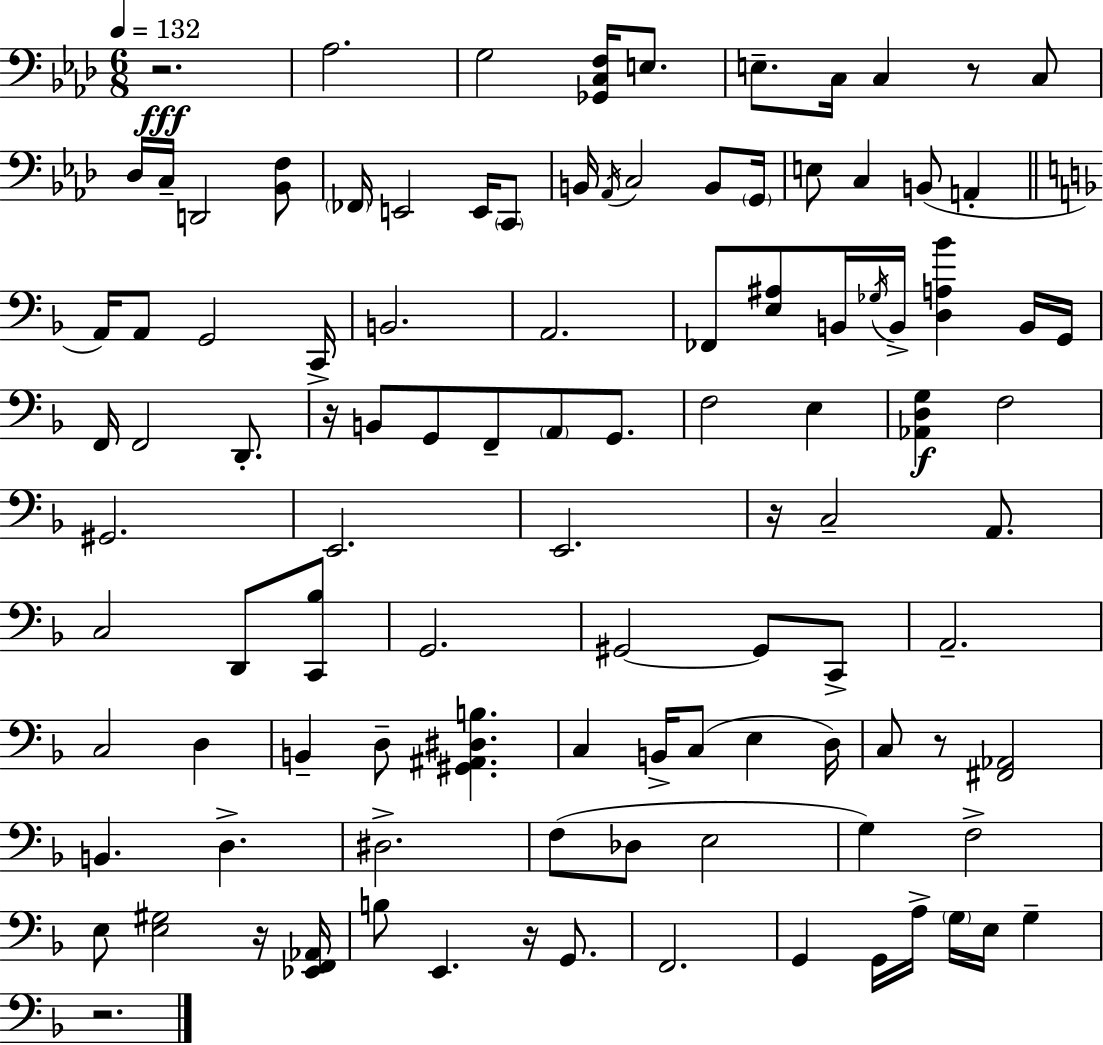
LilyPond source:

{
  \clef bass
  \numericTimeSignature
  \time 6/8
  \key f \minor
  \tempo 4 = 132
  r2.\fff | aes2. | g2 <ges, c f>16 e8. | e8.-- c16 c4 r8 c8 | \break des16 c16-- d,2 <bes, f>8 | \parenthesize fes,16 e,2 e,16 \parenthesize c,8 | b,16 \acciaccatura { aes,16 } c2 b,8 \parenthesize g,16 | e8 c4 b,8( a,4-. | \break \bar "||" \break \key f \major a,16) a,8 g,2 c,16-> | b,2. | a,2. | fes,8 <e ais>8 b,16 \acciaccatura { ges16 } b,16-> <d a bes'>4 b,16 g,16 | \break f,16 f,2 d,8.-. | r16 b,8 g,8 f,8-- \parenthesize a,8 g,8. | f2 e4 | <aes, d g>4\f f2 | \break gis,2. | e,2. | e,2. | r16 c2-- a,8. | \break c2 d,8 <c, bes>8 | g,2. | gis,2~ gis,8 c,8-> | a,2.-- | \break c2 d4 | b,4-- d8-- <gis, ais, dis b>4. | c4 b,16-> c8( e4 d16) | c8 r8 <fis, aes,>2 | \break b,4. d4.-> | dis2.-> | f8( des8 e2 | g4) f2-> | \break e8 <e gis>2 r16 <ees, f, aes,>16 | b8 e,4. r16 g,8. | f,2. | g,4 g,16 a16-> \parenthesize g16 e16 g4-- | \break r2. | \bar "|."
}